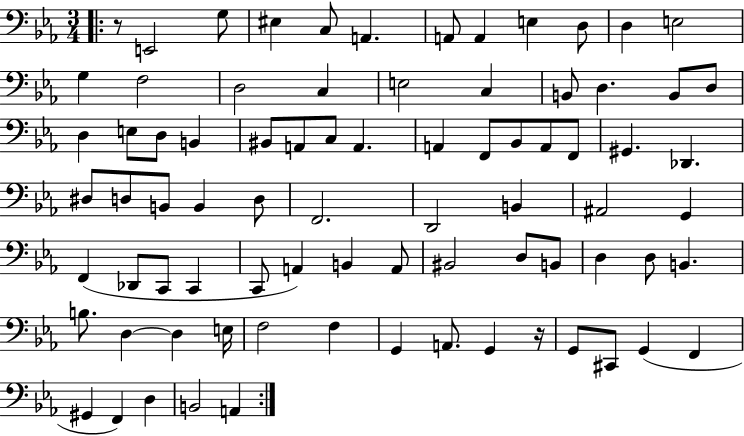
X:1
T:
M:3/4
L:1/8
K:Eb clef=bass
|: z =E,,4 G, | ^E,2 C, =A,,3 | =A,, =A,,2 =E,2 D, | D,2 =E,4 |
G,2 F,4 | D,4 C,2 | =E,4 C,2 | =B,, D,3 =B,, D, |
D,2 =E, D, =B,,2 | ^B,, =A,, C, =A,,3 | =A,,2 F,, B,, =A,, F,, | ^G,,3 _D,,3 |
^D, =D, =B,, =B,,2 =D, | F,,6 | D,,4 =B,,2 | ^A,,4 G,,2 |
(F,,2 _D,, C,, C,,2 | C,, =A,,2) =B,,2 =A,, | ^B,,4 D, =B,, | D,2 D, =B,,3 |
=B,3/2 D,2- D,2 =E,/2 | F,4 F,2 | G,,2 =A,,3/2 G,,2 z/2 | G,, ^C,, (G,,2 F,,2 |
^G,,2 F,,2) D,2 | =B,,4 =A,,2 :|